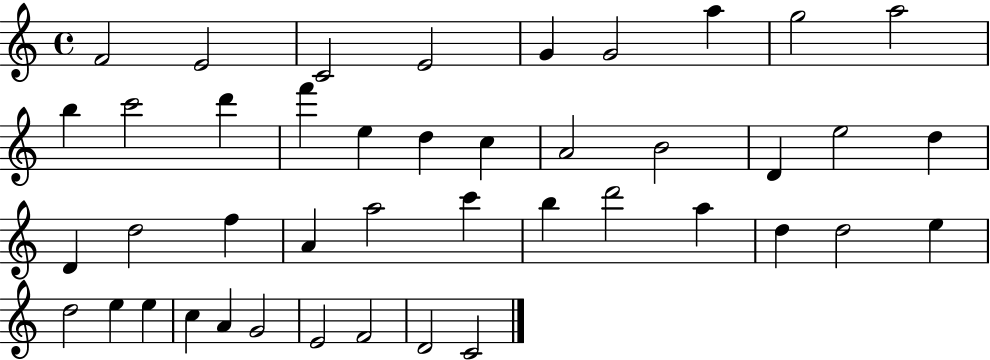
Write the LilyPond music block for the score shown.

{
  \clef treble
  \time 4/4
  \defaultTimeSignature
  \key c \major
  f'2 e'2 | c'2 e'2 | g'4 g'2 a''4 | g''2 a''2 | \break b''4 c'''2 d'''4 | f'''4 e''4 d''4 c''4 | a'2 b'2 | d'4 e''2 d''4 | \break d'4 d''2 f''4 | a'4 a''2 c'''4 | b''4 d'''2 a''4 | d''4 d''2 e''4 | \break d''2 e''4 e''4 | c''4 a'4 g'2 | e'2 f'2 | d'2 c'2 | \break \bar "|."
}